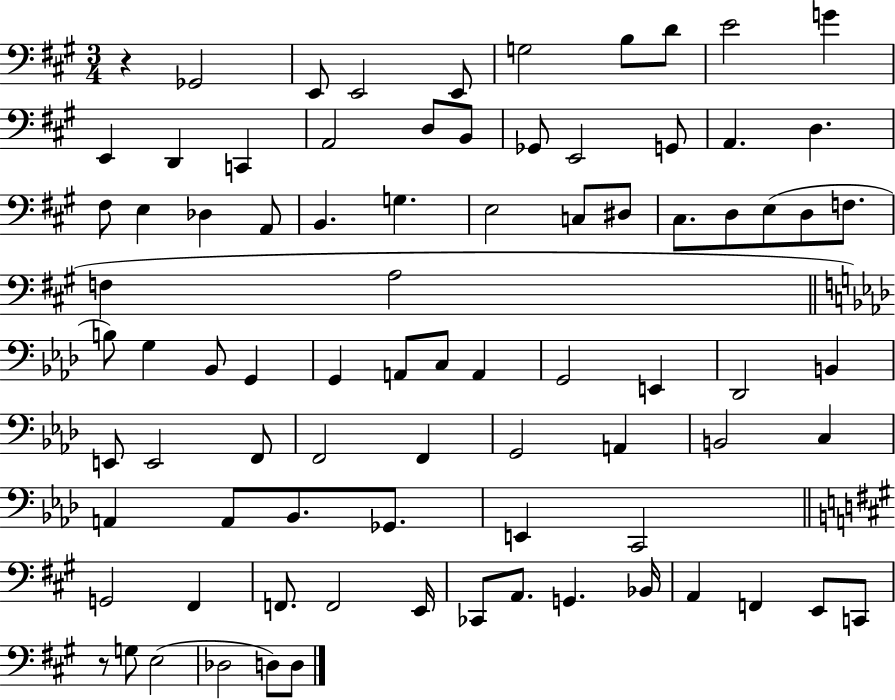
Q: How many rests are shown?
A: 2